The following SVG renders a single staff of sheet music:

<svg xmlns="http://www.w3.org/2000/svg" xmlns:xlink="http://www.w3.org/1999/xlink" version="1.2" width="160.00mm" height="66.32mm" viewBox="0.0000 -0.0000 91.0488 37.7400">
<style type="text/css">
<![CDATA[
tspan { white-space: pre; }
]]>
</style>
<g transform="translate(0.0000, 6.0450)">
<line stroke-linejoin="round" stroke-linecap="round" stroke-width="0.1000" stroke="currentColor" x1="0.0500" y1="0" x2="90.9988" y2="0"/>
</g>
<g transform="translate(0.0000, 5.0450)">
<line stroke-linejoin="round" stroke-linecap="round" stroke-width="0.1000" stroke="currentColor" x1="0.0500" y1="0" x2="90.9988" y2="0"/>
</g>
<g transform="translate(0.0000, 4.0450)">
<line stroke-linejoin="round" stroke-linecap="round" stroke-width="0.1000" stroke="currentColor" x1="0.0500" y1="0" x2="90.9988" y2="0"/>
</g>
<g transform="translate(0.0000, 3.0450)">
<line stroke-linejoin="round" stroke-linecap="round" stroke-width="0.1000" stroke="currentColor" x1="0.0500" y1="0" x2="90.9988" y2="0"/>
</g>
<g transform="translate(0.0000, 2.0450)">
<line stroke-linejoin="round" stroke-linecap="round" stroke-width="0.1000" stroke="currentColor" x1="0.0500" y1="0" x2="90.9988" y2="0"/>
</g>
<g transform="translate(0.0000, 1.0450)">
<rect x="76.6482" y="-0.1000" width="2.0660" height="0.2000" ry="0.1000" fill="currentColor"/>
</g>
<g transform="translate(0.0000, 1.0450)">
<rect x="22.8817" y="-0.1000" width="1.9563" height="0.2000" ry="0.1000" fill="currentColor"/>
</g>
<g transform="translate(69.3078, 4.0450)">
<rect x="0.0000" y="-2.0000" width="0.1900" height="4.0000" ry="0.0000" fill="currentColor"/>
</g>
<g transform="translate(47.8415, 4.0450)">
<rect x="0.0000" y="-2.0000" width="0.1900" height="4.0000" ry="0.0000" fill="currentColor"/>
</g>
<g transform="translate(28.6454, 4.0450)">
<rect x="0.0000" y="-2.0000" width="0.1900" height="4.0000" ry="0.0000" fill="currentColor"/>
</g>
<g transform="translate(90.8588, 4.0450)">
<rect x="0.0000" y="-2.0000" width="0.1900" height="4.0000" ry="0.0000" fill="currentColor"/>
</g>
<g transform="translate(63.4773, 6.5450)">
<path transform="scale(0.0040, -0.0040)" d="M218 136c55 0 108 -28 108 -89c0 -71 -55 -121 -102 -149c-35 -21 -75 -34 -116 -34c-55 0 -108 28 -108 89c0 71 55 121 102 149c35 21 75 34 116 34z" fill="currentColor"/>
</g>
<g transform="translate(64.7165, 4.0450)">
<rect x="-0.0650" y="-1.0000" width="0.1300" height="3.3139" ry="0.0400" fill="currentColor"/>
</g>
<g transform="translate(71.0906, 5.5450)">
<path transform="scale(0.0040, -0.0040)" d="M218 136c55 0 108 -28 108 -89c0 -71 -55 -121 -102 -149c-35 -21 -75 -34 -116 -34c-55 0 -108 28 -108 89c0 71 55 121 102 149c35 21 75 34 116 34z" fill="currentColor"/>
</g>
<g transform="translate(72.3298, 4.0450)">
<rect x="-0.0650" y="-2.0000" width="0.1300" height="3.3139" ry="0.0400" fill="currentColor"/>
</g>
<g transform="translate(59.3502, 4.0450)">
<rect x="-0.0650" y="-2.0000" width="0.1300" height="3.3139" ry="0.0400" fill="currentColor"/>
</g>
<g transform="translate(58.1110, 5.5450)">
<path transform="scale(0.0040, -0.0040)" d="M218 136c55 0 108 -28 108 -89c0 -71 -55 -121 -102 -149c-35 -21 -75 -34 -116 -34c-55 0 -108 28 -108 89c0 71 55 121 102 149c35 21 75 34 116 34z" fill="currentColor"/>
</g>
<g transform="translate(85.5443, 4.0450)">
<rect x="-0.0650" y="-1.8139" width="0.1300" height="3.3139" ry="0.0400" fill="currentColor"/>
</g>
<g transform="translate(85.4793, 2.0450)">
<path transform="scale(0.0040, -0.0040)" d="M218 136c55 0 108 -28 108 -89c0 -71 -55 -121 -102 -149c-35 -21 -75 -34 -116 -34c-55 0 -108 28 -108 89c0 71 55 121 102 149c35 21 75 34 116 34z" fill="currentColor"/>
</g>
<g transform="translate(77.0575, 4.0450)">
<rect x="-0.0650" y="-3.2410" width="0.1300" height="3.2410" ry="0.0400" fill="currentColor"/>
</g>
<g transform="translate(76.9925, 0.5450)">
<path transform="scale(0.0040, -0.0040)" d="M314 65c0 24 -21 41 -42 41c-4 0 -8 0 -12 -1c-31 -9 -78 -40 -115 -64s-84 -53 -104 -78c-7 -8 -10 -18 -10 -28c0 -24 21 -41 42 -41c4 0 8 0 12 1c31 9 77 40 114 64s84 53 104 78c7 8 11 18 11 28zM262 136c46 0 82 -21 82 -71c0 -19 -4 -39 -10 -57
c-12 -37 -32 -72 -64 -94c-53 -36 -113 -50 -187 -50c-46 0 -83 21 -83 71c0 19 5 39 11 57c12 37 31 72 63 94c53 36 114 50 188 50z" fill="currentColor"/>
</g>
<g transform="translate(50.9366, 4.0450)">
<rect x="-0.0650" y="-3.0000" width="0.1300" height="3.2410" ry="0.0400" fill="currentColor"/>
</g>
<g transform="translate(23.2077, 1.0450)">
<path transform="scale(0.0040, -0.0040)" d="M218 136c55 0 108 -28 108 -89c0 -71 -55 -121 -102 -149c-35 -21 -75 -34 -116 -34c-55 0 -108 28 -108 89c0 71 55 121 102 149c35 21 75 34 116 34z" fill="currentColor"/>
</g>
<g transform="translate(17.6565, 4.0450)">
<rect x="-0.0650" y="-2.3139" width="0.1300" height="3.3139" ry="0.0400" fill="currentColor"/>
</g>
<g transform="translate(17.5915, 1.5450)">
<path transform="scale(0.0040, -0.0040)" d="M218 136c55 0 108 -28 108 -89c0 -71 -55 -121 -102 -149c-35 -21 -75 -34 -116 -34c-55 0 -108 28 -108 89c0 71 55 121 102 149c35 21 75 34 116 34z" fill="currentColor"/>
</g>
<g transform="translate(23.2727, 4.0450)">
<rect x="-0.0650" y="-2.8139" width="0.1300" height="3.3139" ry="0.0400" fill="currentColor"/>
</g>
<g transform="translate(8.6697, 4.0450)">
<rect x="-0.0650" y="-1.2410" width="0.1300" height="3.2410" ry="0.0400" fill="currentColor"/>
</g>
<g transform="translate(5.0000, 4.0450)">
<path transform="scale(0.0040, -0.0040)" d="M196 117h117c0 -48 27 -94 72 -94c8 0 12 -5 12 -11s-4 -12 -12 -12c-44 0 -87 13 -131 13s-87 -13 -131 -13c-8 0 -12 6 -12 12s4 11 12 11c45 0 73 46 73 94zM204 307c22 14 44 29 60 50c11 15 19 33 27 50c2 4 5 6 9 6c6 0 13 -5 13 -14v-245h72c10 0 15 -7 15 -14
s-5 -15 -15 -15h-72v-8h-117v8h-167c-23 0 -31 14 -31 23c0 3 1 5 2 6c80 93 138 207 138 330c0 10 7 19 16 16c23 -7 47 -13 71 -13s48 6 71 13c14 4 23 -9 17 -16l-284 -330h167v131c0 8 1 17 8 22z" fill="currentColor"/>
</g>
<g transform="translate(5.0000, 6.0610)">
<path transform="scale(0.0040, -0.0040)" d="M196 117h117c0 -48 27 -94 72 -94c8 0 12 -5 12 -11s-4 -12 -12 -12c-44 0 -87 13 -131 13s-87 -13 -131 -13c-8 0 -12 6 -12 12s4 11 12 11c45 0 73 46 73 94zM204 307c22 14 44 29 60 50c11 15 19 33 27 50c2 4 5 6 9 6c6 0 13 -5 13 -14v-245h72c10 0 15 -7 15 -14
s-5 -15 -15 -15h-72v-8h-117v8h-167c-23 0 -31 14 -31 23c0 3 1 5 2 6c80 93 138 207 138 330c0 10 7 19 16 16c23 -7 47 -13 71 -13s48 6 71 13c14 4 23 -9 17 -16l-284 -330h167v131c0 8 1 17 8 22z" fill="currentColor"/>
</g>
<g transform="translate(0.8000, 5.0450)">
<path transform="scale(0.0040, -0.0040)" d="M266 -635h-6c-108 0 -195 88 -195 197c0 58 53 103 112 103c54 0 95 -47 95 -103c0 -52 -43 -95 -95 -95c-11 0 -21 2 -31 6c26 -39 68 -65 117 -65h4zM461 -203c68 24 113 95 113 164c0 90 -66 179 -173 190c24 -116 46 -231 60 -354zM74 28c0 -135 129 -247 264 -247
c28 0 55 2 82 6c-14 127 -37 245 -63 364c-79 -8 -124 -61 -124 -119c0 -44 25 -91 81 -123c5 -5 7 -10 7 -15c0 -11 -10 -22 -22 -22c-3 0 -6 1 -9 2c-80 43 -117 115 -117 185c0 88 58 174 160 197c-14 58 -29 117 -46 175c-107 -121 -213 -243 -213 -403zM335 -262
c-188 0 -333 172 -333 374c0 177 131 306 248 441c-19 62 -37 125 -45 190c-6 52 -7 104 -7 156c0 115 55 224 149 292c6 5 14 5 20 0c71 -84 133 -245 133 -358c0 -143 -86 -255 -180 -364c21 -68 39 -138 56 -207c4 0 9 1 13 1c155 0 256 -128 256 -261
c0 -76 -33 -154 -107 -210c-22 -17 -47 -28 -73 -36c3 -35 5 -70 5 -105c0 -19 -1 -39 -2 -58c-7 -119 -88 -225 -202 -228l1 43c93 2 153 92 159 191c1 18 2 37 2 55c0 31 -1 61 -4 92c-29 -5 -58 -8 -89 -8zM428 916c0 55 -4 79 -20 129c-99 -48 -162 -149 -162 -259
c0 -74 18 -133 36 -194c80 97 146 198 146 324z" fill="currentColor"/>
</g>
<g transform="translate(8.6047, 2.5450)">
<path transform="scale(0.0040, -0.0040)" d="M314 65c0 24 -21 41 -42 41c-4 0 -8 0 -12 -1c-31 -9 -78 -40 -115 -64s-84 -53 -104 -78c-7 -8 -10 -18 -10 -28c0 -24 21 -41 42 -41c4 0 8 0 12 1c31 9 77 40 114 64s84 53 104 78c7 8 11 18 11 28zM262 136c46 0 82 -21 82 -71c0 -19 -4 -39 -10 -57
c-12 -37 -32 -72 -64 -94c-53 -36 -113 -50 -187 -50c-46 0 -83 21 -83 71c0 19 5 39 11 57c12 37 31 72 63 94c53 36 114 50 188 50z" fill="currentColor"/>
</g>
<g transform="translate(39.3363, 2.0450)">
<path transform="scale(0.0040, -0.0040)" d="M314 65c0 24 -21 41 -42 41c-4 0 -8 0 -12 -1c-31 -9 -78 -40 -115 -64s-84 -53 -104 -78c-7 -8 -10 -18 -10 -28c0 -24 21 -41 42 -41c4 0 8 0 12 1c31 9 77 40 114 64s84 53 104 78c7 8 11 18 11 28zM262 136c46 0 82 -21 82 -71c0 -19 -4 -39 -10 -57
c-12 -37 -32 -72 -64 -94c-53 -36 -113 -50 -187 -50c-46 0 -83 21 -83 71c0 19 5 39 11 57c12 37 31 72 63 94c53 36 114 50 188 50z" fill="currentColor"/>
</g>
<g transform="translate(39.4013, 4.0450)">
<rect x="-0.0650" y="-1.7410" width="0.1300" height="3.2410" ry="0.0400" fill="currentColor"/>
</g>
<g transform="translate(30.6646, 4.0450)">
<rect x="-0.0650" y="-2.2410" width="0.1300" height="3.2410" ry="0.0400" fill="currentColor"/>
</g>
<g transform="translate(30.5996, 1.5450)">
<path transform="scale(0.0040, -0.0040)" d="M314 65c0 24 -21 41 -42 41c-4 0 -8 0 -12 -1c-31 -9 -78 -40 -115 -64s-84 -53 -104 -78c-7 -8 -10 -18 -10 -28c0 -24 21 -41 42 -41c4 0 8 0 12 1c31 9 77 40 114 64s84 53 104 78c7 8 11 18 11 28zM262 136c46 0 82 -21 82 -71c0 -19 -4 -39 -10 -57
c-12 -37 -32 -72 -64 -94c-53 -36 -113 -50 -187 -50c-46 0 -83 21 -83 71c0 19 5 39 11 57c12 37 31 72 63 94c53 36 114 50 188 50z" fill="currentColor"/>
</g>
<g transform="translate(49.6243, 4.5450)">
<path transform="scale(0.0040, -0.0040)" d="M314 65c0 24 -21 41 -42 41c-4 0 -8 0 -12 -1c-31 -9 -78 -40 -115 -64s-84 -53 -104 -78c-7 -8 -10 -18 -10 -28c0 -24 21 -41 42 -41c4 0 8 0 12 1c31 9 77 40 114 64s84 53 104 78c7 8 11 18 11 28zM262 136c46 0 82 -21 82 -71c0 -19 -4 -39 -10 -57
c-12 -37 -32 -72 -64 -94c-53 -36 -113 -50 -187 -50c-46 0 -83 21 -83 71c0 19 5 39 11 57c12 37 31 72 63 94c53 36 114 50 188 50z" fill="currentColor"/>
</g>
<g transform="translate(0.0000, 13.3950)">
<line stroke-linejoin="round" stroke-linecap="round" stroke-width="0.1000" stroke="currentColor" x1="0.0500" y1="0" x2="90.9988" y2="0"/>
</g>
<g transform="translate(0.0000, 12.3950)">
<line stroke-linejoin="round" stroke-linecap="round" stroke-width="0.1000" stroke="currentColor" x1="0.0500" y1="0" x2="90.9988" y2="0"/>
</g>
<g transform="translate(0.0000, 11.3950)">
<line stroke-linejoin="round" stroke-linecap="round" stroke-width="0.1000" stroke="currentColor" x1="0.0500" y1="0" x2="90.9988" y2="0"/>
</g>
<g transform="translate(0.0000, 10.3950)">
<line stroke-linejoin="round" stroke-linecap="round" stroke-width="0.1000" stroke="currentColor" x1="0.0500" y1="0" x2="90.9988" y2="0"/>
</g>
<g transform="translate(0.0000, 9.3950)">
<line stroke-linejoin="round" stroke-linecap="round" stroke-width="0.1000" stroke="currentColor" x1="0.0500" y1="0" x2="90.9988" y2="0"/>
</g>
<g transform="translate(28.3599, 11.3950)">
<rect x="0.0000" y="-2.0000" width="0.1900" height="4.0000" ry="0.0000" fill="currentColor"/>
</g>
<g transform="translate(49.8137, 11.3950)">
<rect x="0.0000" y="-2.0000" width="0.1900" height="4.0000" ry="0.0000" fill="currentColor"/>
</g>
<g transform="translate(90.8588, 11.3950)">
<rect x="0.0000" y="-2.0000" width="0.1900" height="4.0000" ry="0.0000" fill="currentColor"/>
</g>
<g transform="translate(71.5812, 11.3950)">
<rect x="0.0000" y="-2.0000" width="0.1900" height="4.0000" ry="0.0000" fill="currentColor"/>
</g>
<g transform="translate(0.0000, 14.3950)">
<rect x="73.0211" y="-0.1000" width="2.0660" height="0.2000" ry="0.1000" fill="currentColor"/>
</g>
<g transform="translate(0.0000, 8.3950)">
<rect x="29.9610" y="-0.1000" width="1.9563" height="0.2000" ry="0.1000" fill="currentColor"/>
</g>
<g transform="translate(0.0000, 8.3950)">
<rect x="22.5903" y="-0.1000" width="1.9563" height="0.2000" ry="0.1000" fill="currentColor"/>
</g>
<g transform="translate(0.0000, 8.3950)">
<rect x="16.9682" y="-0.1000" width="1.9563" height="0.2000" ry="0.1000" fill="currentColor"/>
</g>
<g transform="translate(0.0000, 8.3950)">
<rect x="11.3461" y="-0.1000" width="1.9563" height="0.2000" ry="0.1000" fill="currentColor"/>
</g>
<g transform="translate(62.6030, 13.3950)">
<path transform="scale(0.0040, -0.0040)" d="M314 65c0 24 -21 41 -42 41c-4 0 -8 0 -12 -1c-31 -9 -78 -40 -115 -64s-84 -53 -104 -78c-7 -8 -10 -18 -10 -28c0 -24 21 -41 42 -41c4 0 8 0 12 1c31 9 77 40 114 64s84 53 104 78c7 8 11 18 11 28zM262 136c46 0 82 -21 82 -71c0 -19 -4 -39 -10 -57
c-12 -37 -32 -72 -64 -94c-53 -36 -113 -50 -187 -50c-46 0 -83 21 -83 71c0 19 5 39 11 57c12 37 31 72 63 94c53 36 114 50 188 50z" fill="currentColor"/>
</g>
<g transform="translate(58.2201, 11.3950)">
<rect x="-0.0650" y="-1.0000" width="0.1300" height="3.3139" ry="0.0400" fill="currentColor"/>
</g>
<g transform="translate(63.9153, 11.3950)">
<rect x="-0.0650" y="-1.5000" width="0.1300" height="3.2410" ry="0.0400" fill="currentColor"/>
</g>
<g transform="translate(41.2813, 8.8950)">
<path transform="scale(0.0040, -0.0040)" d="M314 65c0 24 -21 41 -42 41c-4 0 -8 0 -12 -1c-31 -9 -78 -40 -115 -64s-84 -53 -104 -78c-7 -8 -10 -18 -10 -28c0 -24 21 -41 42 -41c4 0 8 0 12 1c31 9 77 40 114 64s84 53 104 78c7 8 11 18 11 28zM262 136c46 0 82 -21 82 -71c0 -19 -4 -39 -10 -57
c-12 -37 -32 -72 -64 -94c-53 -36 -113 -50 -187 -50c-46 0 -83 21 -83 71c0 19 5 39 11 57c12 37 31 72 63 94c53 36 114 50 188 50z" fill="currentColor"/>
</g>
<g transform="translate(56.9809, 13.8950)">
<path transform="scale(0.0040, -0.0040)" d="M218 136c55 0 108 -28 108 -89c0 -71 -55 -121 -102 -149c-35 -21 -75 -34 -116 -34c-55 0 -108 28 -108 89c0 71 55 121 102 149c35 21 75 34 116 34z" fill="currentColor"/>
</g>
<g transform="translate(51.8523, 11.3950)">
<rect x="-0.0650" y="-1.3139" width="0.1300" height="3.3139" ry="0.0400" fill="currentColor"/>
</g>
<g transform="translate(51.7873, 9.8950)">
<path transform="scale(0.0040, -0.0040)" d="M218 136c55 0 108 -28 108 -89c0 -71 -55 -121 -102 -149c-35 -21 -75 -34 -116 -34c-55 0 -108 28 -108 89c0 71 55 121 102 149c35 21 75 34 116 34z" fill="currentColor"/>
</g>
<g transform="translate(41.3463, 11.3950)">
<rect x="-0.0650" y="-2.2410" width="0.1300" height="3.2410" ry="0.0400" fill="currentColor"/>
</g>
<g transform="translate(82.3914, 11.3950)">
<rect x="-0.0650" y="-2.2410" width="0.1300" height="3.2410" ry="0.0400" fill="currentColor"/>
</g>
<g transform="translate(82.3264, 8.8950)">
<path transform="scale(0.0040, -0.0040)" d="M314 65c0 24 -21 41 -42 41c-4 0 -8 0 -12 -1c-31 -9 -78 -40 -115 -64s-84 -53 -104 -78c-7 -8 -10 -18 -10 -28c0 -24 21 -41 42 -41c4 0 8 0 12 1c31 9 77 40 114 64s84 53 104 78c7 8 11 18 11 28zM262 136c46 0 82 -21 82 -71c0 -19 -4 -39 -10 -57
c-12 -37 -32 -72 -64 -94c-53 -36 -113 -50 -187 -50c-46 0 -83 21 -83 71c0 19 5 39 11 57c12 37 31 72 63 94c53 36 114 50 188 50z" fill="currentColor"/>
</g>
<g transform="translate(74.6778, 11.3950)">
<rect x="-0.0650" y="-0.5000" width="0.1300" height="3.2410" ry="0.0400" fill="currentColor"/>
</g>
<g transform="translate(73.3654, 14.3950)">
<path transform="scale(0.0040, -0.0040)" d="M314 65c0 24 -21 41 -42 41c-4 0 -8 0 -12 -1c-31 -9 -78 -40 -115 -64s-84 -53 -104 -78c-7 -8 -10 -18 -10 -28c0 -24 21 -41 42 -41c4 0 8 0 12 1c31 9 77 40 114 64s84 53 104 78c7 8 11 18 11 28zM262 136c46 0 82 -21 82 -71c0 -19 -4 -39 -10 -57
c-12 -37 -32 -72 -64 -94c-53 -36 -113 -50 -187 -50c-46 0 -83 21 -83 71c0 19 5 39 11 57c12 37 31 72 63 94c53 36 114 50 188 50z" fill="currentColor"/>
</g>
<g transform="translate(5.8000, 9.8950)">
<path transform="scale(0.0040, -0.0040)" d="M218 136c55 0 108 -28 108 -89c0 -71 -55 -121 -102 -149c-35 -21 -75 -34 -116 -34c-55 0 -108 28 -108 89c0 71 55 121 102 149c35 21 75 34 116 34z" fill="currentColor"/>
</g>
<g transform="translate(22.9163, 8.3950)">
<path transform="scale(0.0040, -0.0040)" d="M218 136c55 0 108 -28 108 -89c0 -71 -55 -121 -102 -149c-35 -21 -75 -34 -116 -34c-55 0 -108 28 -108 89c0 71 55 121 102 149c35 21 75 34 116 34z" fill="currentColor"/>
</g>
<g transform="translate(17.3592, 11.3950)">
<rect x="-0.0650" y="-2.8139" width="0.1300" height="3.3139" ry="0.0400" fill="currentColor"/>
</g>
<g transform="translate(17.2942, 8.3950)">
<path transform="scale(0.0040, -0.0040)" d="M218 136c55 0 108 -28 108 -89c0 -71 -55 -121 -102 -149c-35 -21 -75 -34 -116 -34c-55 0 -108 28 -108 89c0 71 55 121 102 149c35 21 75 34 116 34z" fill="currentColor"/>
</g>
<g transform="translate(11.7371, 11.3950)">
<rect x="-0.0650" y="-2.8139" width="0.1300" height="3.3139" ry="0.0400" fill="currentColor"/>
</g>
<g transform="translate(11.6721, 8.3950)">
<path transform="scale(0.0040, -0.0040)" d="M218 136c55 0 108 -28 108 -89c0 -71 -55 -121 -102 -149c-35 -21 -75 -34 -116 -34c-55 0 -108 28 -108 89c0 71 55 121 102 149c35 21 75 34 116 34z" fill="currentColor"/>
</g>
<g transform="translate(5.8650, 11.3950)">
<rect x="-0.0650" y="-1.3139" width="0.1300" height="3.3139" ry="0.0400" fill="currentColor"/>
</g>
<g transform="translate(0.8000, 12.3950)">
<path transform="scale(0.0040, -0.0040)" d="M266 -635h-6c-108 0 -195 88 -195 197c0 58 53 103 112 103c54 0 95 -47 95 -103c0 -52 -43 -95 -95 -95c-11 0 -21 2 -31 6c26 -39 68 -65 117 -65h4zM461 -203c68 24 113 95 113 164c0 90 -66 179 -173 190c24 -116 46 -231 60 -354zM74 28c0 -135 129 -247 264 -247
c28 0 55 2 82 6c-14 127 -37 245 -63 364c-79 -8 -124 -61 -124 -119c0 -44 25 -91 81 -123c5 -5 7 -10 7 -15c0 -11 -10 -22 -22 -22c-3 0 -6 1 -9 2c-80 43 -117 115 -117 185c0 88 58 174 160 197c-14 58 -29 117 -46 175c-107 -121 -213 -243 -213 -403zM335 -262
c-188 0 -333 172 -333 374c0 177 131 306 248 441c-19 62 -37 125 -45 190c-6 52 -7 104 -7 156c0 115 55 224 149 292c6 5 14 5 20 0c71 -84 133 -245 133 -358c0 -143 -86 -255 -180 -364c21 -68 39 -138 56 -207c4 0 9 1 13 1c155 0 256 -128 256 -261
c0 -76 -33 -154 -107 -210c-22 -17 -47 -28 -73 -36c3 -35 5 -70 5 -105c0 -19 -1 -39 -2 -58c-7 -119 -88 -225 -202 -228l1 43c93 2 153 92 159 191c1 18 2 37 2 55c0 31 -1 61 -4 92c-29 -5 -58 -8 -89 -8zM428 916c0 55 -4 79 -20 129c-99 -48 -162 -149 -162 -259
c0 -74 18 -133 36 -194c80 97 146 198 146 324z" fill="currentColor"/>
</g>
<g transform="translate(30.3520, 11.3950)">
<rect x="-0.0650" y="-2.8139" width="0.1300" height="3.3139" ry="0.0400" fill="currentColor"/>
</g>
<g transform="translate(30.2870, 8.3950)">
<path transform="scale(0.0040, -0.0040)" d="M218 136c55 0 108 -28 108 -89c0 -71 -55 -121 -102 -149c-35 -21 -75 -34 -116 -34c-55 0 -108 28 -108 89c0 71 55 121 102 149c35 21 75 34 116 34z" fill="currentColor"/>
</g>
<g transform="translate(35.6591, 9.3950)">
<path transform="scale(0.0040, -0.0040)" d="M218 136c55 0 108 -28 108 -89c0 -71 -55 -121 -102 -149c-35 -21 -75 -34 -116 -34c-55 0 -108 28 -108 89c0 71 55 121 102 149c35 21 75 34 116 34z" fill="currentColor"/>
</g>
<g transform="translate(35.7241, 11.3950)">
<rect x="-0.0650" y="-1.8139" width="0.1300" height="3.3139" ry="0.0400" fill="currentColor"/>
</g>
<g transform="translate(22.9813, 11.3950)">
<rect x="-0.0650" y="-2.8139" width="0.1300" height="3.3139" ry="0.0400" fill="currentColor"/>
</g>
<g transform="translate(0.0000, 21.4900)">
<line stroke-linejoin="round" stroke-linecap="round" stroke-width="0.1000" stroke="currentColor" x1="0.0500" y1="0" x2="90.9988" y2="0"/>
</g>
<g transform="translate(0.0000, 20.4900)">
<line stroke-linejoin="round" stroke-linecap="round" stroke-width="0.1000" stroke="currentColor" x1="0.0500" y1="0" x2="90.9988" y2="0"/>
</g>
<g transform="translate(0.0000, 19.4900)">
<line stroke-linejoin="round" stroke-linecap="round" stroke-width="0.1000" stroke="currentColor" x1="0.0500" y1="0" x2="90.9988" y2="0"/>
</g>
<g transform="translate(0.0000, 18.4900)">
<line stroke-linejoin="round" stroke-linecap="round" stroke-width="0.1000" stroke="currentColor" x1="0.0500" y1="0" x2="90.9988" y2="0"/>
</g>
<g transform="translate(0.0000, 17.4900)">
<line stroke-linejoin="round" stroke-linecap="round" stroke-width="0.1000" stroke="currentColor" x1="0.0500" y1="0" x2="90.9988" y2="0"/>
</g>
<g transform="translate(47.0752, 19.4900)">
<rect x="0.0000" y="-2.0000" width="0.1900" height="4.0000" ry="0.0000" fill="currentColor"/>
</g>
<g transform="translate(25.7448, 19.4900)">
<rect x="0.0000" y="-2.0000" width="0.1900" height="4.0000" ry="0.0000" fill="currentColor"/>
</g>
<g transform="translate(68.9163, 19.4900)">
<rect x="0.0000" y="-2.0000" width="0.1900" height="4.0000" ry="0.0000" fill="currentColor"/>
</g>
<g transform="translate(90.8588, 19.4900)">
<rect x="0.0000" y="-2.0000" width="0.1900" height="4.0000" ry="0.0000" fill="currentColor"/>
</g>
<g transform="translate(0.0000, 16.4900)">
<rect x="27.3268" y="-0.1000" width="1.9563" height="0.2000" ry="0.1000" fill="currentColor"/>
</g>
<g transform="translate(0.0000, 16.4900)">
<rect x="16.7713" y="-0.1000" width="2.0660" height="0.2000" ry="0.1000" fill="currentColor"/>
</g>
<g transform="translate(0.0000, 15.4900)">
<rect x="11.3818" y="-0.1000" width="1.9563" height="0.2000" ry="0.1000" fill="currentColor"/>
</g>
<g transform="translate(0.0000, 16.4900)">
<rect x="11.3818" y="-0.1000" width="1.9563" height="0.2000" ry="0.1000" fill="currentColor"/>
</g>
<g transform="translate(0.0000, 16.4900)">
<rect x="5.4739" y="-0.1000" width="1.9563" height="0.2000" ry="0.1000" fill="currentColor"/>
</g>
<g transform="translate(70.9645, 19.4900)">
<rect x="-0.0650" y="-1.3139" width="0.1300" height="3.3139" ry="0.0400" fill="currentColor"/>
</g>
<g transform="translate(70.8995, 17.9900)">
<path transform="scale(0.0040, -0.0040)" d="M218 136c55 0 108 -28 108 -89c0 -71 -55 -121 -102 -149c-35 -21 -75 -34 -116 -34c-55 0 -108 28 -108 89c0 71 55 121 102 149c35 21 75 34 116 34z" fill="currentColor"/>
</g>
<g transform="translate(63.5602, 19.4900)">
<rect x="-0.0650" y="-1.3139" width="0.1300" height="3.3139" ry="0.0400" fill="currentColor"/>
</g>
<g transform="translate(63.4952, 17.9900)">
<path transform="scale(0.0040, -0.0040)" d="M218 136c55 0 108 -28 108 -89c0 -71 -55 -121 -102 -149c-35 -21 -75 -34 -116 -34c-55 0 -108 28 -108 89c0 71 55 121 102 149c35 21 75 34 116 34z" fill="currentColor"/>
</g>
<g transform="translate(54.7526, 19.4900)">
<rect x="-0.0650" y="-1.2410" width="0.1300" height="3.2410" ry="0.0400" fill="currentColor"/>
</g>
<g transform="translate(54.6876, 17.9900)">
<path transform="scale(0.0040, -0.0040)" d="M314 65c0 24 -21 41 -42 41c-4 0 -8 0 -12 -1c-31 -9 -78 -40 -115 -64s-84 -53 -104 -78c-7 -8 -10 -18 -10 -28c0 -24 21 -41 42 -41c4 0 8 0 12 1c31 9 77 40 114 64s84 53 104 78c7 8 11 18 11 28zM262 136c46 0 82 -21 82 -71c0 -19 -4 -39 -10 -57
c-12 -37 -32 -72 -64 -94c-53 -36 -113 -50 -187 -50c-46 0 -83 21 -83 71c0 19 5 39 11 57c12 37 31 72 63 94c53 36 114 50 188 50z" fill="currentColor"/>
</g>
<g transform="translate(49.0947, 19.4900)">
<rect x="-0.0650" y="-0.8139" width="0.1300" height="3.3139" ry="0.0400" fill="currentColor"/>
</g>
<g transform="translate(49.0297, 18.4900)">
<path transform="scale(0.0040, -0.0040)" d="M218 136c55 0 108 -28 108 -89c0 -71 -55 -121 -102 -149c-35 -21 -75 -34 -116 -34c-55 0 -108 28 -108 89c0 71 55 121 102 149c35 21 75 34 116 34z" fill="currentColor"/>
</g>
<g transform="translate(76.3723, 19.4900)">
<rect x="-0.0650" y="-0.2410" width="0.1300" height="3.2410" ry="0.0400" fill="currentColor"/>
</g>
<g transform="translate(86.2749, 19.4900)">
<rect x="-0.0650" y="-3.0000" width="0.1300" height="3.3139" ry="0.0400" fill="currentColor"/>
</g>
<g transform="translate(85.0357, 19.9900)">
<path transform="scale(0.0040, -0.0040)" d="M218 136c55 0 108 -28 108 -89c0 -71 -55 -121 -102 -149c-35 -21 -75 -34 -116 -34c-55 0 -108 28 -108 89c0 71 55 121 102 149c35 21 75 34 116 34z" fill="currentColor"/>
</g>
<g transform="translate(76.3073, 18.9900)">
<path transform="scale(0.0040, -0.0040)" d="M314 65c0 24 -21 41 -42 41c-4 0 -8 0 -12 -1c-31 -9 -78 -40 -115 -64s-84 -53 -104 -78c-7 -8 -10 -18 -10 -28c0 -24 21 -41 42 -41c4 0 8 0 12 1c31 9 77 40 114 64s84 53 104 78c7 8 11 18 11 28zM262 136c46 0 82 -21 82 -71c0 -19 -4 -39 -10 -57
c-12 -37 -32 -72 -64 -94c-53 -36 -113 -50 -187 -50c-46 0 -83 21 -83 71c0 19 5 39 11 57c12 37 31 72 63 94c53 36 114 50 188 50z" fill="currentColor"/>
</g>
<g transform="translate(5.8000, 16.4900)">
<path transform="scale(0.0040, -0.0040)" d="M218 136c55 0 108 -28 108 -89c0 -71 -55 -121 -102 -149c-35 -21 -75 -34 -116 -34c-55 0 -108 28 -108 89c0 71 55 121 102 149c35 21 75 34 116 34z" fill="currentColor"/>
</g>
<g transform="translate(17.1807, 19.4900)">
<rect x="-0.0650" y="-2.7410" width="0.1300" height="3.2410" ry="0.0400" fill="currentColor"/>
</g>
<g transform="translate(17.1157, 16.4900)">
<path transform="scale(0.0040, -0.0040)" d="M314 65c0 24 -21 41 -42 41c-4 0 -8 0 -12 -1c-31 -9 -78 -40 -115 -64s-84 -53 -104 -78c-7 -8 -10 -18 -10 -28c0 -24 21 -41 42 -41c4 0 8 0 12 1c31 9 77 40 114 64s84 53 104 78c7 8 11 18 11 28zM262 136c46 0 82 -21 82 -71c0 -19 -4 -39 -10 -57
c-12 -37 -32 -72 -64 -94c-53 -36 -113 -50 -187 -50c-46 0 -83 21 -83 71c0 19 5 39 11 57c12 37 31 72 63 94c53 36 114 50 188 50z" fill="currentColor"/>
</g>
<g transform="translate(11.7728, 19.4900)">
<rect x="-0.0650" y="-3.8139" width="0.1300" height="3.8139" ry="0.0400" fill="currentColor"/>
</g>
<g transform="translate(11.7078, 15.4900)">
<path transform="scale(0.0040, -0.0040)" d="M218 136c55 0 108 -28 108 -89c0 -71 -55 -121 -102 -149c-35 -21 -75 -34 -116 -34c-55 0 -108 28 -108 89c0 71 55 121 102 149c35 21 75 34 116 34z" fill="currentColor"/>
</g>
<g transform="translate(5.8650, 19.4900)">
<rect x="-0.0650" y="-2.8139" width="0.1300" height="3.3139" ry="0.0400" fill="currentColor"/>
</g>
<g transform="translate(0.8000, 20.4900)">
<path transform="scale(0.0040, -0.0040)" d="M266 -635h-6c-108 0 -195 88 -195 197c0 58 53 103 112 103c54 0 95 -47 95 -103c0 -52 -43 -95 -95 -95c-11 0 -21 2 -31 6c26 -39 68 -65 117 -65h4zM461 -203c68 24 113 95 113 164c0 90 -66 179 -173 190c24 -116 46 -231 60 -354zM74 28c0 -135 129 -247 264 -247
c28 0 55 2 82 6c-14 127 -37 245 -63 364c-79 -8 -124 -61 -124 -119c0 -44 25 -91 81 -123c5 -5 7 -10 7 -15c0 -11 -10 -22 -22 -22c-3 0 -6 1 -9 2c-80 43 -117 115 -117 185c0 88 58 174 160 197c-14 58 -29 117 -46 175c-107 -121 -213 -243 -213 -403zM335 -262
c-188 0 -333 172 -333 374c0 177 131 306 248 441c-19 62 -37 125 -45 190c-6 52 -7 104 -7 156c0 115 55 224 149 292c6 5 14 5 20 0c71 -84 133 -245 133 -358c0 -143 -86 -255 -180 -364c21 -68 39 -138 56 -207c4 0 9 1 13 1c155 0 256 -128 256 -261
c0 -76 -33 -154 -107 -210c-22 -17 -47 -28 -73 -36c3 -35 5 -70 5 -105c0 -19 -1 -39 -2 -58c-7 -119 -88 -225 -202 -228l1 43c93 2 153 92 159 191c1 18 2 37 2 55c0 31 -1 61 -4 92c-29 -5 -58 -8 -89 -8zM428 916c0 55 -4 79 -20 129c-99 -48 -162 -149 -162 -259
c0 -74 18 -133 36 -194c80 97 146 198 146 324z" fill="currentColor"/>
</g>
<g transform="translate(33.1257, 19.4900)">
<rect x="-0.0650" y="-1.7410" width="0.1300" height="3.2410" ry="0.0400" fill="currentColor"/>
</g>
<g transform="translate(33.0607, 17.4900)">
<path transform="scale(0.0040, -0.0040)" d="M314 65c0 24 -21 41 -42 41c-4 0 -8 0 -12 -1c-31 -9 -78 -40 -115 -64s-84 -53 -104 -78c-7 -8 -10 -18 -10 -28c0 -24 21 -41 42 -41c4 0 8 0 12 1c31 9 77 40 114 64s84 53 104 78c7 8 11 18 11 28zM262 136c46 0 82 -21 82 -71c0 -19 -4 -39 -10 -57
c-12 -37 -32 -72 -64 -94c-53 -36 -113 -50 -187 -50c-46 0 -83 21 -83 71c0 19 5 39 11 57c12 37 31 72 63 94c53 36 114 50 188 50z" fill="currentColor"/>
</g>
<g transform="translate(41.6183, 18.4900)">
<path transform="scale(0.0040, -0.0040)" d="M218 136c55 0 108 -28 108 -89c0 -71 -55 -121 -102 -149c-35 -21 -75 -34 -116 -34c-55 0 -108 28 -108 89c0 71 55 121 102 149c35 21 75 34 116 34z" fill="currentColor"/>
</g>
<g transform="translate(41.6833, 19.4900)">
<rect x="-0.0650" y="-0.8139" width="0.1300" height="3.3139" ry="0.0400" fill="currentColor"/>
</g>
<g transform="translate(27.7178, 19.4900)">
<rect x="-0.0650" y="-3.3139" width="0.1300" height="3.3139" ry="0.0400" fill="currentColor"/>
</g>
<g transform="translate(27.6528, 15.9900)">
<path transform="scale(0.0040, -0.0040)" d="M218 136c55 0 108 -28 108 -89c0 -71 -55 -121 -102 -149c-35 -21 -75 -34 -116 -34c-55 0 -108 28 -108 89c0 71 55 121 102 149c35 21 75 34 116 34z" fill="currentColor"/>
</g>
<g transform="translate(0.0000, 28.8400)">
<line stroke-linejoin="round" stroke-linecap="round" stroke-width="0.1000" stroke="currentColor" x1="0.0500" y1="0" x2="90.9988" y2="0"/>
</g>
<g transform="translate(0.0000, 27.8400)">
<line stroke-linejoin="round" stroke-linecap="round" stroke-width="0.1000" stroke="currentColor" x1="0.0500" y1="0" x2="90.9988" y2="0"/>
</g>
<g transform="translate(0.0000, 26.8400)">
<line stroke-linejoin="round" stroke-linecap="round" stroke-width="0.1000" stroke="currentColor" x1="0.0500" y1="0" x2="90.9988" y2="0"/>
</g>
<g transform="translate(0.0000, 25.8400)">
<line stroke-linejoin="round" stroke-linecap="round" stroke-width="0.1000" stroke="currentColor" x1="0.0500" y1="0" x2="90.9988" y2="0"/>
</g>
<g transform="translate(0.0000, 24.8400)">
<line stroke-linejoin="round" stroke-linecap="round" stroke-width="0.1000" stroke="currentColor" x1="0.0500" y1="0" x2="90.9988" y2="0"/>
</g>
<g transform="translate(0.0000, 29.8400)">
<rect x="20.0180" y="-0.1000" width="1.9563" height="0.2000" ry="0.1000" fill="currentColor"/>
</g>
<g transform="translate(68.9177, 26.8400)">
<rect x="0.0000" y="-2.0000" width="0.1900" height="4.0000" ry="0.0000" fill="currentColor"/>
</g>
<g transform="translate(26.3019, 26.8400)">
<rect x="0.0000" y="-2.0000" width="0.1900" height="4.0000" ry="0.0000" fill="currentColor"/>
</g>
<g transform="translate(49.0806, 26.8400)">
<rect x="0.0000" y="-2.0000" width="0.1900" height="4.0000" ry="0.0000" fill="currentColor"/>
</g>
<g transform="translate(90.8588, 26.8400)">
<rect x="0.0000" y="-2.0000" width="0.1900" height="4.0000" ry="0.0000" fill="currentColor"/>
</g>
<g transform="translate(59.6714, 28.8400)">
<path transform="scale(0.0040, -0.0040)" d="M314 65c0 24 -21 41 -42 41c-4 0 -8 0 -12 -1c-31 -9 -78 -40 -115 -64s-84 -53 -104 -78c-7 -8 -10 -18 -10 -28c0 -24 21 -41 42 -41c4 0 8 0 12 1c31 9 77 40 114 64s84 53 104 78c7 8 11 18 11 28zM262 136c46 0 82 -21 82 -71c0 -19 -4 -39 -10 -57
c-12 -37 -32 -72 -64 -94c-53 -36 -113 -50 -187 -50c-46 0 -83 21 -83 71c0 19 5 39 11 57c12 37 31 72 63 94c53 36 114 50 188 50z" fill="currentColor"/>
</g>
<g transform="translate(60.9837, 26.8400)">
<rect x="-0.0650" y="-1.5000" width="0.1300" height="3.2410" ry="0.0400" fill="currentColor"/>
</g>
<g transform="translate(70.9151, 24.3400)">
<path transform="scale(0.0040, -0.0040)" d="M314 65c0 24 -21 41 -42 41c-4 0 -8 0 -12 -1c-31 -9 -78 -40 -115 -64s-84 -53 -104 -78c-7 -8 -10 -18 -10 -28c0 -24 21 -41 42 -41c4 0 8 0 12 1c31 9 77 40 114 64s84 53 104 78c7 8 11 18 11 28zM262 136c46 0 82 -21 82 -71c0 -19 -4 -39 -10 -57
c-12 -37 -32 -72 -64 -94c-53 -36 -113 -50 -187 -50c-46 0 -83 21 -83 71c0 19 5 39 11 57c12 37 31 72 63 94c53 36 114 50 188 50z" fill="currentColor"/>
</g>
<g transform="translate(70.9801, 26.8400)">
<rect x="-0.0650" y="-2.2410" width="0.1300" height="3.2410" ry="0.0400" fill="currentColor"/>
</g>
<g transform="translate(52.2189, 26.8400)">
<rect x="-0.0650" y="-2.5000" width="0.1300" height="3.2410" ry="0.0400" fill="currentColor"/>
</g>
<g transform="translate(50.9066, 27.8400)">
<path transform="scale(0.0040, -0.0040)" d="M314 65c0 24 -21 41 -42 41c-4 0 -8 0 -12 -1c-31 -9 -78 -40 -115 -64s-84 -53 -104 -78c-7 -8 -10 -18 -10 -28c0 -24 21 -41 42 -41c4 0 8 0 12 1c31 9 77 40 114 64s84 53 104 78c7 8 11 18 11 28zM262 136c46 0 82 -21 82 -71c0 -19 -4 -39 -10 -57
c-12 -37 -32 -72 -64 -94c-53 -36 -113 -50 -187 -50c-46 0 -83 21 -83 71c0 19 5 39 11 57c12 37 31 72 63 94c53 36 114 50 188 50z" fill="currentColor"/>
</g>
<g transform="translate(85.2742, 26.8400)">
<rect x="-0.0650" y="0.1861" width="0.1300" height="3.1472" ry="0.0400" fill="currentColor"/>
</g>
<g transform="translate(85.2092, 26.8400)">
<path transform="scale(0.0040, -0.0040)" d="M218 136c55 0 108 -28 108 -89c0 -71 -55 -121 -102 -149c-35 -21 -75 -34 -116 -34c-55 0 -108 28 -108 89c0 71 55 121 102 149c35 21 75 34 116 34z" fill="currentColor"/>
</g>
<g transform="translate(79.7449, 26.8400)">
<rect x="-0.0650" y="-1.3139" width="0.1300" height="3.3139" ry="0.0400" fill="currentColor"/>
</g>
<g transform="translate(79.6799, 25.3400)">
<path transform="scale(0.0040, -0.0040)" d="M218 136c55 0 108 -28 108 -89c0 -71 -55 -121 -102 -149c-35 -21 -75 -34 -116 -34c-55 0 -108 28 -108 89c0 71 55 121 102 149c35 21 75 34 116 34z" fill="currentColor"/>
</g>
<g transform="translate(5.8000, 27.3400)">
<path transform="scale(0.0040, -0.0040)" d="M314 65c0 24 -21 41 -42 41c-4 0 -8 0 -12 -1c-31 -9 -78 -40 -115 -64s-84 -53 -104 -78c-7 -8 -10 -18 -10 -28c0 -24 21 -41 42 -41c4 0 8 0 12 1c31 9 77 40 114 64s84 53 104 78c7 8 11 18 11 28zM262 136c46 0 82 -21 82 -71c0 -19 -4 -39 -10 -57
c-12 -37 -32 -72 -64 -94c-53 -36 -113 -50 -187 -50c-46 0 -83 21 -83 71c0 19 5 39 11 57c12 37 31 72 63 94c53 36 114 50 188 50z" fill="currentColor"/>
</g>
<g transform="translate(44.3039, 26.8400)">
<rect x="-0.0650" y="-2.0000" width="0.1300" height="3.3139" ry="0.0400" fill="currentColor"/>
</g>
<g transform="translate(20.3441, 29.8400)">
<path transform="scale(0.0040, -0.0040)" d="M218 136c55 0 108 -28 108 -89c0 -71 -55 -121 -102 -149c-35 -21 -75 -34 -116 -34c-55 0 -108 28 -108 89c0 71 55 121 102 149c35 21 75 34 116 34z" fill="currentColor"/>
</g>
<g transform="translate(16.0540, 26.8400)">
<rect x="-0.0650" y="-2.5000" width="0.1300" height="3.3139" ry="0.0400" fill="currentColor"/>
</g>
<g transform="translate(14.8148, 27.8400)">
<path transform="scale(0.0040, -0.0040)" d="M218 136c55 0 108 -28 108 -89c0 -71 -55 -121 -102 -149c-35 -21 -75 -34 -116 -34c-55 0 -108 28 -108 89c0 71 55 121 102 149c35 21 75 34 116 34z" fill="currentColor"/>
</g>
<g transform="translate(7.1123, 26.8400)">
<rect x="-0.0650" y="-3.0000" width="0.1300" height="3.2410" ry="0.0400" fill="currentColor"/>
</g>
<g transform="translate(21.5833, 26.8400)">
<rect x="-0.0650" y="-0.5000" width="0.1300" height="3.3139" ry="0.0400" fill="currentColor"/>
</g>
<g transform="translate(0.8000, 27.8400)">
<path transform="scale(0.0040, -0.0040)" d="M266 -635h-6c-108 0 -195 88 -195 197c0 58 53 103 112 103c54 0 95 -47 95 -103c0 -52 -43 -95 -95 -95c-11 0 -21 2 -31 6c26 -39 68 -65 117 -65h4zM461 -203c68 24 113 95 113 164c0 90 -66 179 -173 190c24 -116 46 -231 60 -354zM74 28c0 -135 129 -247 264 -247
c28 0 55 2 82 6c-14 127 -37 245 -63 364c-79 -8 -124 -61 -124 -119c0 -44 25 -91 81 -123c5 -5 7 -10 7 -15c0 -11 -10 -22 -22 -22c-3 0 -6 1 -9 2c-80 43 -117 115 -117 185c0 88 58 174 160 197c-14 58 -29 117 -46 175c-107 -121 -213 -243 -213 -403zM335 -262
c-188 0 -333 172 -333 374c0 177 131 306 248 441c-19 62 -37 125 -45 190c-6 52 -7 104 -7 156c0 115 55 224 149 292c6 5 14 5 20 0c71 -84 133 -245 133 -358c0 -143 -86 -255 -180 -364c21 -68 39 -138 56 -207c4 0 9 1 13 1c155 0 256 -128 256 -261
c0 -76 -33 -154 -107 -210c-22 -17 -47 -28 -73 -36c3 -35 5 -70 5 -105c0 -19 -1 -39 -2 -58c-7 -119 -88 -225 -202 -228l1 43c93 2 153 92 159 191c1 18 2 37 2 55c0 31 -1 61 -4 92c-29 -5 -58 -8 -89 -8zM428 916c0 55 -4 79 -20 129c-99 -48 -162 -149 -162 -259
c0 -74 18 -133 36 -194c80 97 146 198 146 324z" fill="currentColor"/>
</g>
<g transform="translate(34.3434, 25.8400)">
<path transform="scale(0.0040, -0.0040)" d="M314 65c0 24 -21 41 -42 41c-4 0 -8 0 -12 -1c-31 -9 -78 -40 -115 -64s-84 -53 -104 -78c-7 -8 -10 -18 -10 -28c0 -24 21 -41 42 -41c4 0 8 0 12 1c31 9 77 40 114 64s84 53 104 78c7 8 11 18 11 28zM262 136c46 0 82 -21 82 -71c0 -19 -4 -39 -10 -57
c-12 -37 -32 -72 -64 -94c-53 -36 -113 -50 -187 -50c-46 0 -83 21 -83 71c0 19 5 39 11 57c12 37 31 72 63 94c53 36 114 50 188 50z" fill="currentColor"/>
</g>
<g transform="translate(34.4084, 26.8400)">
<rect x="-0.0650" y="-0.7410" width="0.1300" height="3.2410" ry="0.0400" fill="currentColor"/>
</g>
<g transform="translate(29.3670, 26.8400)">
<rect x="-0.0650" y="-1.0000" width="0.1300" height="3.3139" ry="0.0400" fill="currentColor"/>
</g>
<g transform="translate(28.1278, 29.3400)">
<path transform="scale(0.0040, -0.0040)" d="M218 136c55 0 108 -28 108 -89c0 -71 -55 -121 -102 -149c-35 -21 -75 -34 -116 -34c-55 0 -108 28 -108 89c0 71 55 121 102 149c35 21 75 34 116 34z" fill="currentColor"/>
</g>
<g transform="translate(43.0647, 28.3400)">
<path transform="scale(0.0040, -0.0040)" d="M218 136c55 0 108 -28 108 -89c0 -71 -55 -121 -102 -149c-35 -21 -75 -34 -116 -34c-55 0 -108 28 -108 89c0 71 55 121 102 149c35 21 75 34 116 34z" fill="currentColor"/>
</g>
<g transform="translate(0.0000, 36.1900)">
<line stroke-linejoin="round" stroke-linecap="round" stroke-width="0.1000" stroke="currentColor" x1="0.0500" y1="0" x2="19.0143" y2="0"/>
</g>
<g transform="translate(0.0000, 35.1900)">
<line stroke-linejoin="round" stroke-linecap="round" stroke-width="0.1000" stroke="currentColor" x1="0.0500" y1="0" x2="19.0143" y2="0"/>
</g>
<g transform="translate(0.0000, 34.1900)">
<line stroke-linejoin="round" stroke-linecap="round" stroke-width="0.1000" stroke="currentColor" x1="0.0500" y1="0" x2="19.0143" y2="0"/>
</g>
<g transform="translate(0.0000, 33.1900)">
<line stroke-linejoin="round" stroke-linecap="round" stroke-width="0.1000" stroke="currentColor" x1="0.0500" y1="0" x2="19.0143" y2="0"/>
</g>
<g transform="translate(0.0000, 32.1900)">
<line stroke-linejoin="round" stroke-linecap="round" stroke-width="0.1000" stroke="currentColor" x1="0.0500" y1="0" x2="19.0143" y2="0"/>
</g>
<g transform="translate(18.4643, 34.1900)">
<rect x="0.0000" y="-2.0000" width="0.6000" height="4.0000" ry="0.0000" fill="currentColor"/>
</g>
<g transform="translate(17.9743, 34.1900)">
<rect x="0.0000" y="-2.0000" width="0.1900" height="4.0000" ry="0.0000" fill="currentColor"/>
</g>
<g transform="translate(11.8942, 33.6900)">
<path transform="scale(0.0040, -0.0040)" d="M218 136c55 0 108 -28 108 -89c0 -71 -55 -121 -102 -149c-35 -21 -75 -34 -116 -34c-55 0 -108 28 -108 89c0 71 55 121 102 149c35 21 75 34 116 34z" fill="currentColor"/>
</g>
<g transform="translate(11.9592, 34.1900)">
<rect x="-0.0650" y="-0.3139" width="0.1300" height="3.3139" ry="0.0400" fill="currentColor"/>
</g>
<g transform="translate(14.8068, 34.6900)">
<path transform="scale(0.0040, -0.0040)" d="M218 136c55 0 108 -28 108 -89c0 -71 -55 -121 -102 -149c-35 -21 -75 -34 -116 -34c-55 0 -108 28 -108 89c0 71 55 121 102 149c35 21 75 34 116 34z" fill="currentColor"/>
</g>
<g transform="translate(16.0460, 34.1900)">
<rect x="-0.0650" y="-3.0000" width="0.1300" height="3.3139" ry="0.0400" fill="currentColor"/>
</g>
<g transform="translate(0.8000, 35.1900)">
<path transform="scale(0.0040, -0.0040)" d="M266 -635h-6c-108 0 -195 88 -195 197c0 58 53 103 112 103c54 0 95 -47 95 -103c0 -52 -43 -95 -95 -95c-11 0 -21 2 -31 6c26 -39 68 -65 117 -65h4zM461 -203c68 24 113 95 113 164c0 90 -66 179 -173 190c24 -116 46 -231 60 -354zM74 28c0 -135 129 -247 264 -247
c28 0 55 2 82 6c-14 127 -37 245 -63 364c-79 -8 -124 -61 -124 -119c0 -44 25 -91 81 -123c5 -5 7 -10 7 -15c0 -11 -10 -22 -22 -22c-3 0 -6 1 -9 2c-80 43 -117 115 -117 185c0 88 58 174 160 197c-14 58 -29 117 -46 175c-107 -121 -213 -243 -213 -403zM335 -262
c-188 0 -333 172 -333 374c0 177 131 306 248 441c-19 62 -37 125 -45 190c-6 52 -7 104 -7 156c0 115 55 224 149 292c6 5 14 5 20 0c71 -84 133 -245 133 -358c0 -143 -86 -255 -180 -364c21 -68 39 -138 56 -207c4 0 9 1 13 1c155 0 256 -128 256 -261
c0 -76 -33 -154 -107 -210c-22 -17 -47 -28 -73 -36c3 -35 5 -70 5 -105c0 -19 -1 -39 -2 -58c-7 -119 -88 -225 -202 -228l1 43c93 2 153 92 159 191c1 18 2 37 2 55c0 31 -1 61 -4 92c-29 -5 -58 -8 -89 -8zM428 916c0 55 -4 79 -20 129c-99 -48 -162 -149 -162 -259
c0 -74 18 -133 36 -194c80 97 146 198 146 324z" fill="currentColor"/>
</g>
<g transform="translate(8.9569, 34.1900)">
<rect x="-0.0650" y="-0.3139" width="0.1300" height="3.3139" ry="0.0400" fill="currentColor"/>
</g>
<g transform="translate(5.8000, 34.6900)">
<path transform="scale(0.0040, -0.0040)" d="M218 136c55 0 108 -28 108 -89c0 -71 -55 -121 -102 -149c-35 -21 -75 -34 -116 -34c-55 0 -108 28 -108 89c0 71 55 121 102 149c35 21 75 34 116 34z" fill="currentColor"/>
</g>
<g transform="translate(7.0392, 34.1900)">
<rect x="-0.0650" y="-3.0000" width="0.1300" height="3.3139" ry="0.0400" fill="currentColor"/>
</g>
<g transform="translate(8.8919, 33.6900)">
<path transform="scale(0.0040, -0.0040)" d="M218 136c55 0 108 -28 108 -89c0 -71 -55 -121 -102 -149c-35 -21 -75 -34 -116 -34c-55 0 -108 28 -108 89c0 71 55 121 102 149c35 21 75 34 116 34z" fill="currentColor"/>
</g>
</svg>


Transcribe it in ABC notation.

X:1
T:
M:4/4
L:1/8
K:C
e4 g2 a2 | g4 f4 | A4 F2 D2 | F2 b4 f2 |
e2 a2 a2 a2 | a2 f2 g4 | e2 D2 E4 | C4 g4 |
a2 c'2 a4 | b2 f4 d2 | d2 e4 e2 | e2 c4 A2 |
A4 G2 C2 | D2 d4 F2 | G4 E4 | g4 e2 B2 |
A2 c2 c2 A2 |]